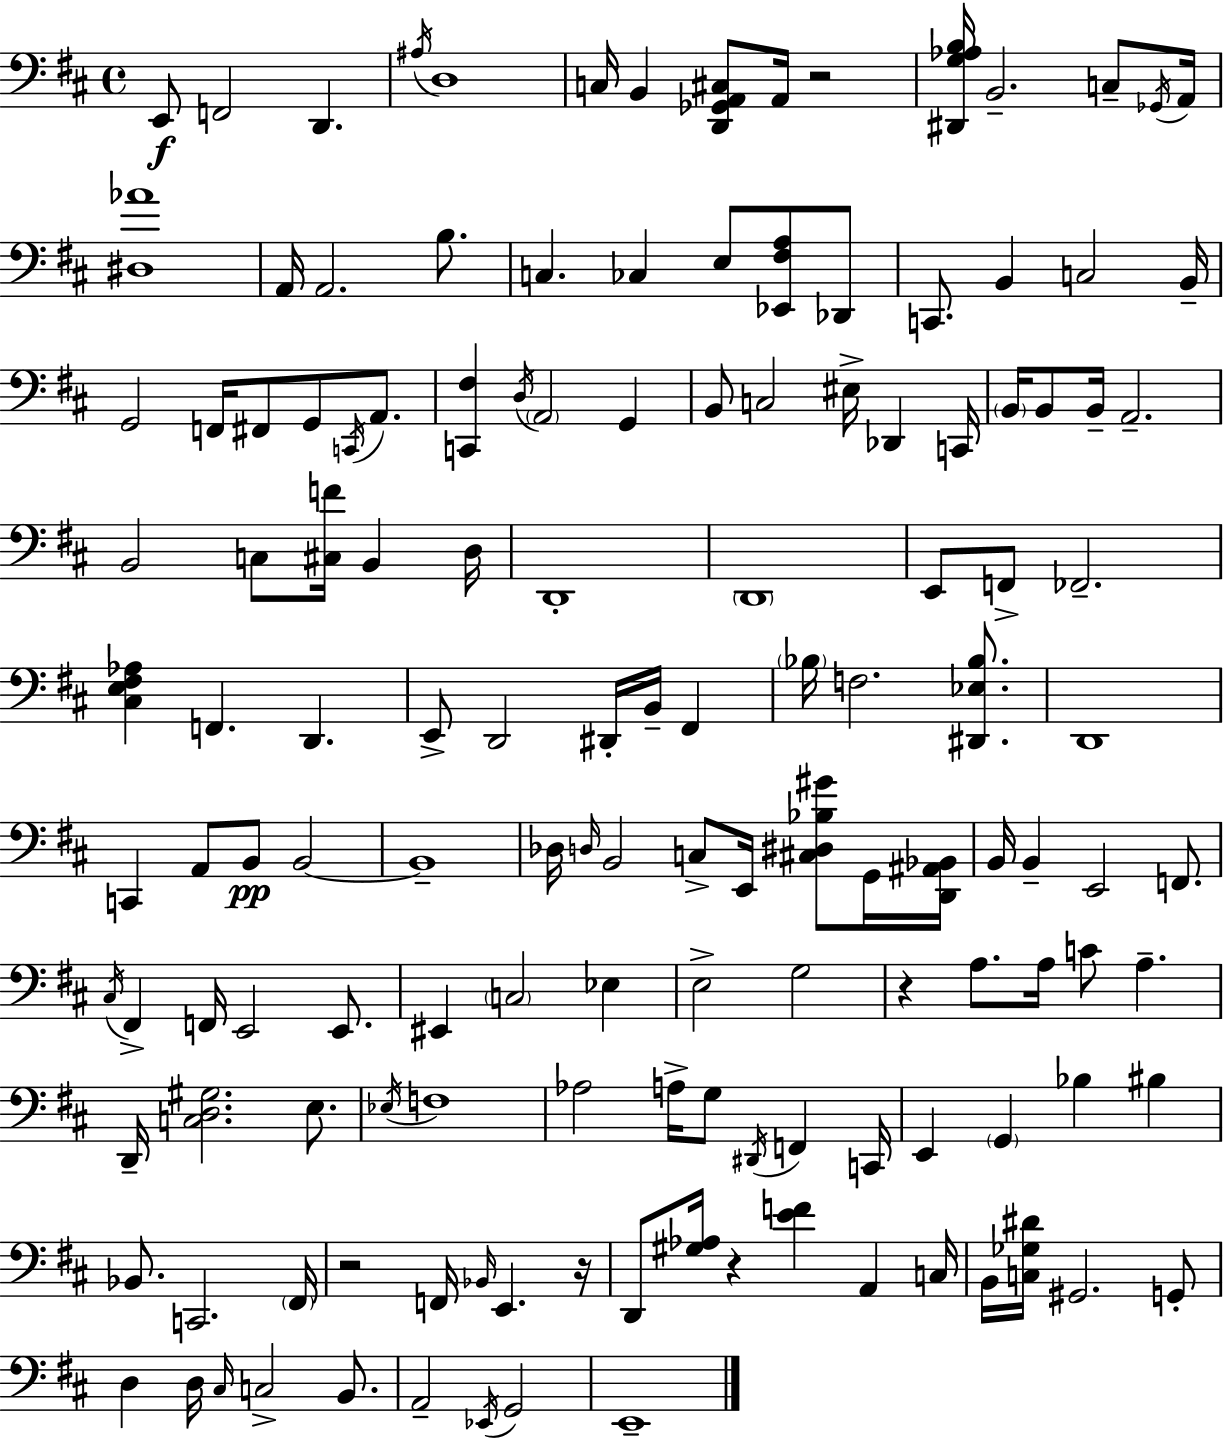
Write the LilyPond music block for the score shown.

{
  \clef bass
  \time 4/4
  \defaultTimeSignature
  \key d \major
  e,8\f f,2 d,4. | \acciaccatura { ais16 } d1 | c16 b,4 <d, ges, a, cis>8 a,16 r2 | <dis, g aes b>16 b,2.-- c8-- \acciaccatura { ges,16 } a,16 | \break <dis aes'>1 | a,16 a,2. b8. | c4. ces4 e8 <ees, fis a>8 des,8 | c,8. b,4 c2 b,16-- | \break g,2 f,16 fis,8 g,8 \acciaccatura { c,16 } a,8. | <c, fis>4 \acciaccatura { d16 } \parenthesize a,2 g,4 | b,8 c2 eis16-> des,4 c,16 | \parenthesize b,16 b,8 b,16-- a,2.-- | \break b,2 c8 <cis f'>16 b,4 d16 | d,1-. | \parenthesize d,1 | e,8 f,8-> fes,2.-- | \break <cis e fis aes>4 f,4. d,4. | e,8-> d,2 dis,16-. b,16-- fis,4 | \parenthesize bes16 f2. <dis, ees bes>8. | d,1 | \break c,4 a,8 b,8\pp b,2~ | b,1-- | des16 \grace { d16 } b,2 c8-> e,16 <cis dis bes gis'>8 g,16 <d, ais, bes,>16 | b,16 b,4-- e,2 f,8. | \break \acciaccatura { cis16 } fis,4-> f,16 e,2 e,8. | eis,4 \parenthesize c2 ees4 | e2-> g2 | r4 a8. a16 c'8 a4.-- | \break d,16-- <c d gis>2. e8. | \acciaccatura { ees16 } f1 | aes2 a16-> g8 \acciaccatura { dis,16 } f,4 c,16 | e,4 \parenthesize g,4 bes4 bis4 | \break bes,8. c,2. \parenthesize fis,16 | r2 f,16 \grace { bes,16 } e,4. r16 | d,8 <gis aes>16 r4 <e' f'>4 a,4 c16 | b,16 <c ges dis'>16 gis,2. g,8-. | \break d4 d16 \grace { cis16 } c2-> b,8. | a,2-- \acciaccatura { ees,16 } g,2 | e,1-- | \bar "|."
}